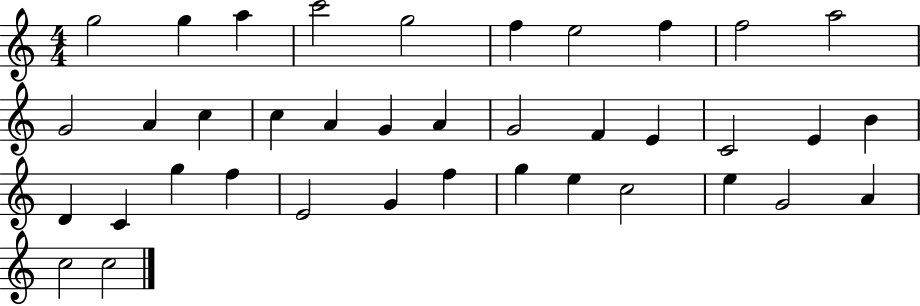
X:1
T:
M:4/4
L:1/8
K:C
g4 g2 a2 | c'4 g4 | f2 e4 f2 | f4 a4 |
G4 A2 c2 | c2 A2 G2 A2 | G4 F2 E2 | C4 E2 B2 |
D2 C2 g2 f2 | E4 G2 f2 | g2 e2 c4 | e2 G4 A2 |
c4 c4 |]